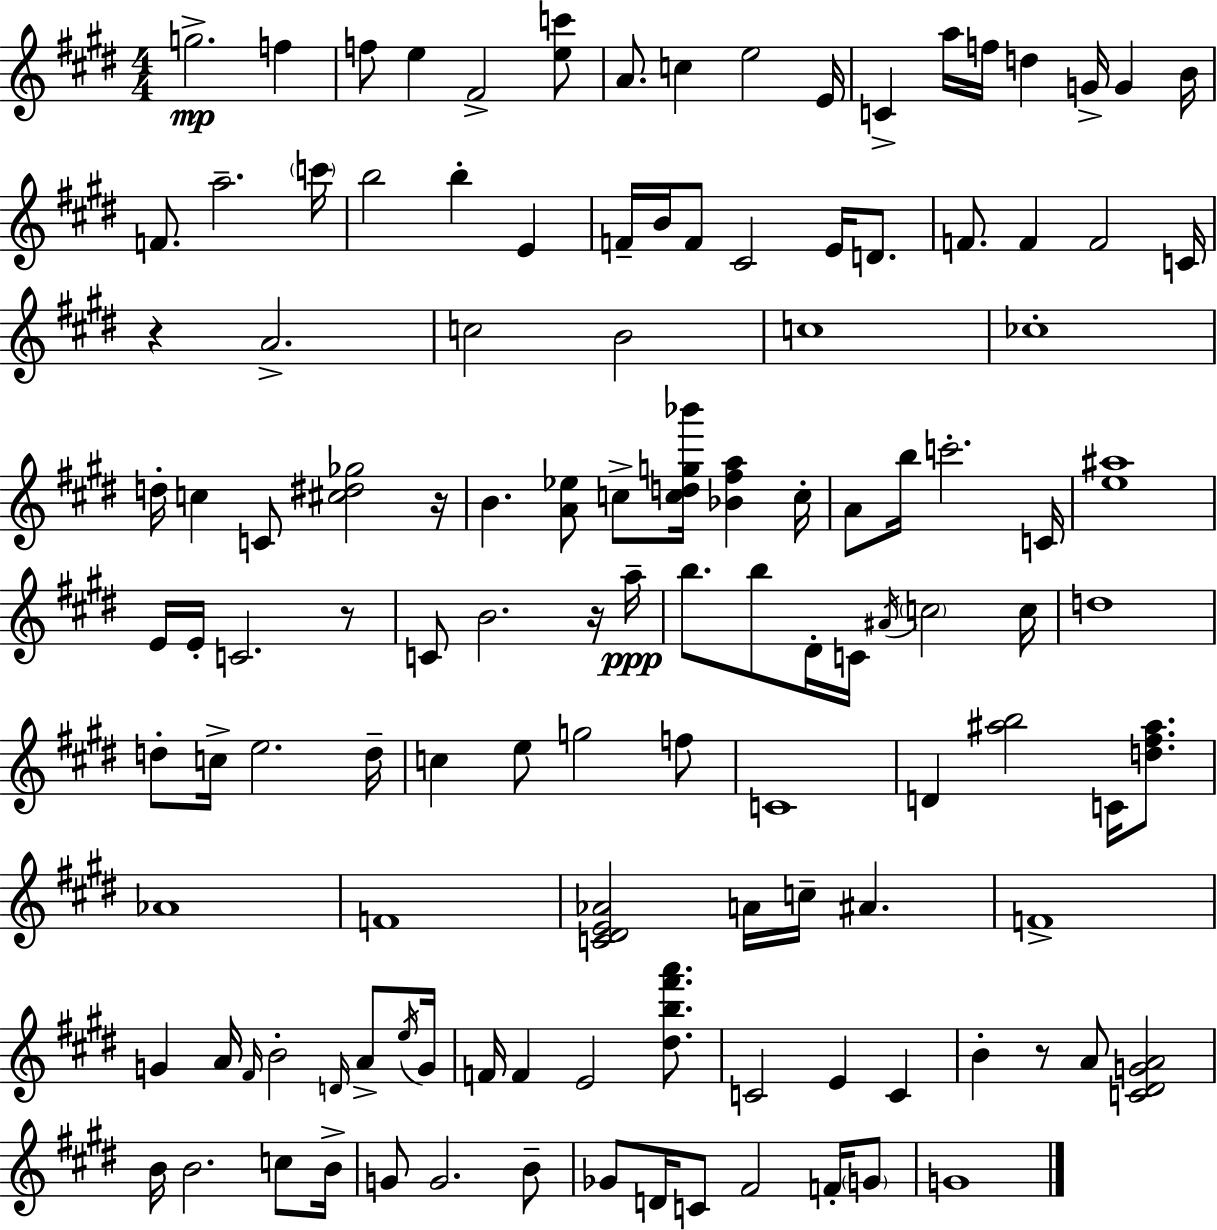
{
  \clef treble
  \numericTimeSignature
  \time 4/4
  \key e \major
  g''2.->\mp f''4 | f''8 e''4 fis'2-> <e'' c'''>8 | a'8. c''4 e''2 e'16 | c'4-> a''16 f''16 d''4 g'16-> g'4 b'16 | \break f'8. a''2.-- \parenthesize c'''16 | b''2 b''4-. e'4 | f'16-- b'16 f'8 cis'2 e'16 d'8. | f'8. f'4 f'2 c'16 | \break r4 a'2.-> | c''2 b'2 | c''1 | ces''1-. | \break d''16-. c''4 c'8 <cis'' dis'' ges''>2 r16 | b'4. <a' ees''>8 c''8-> <c'' d'' g'' bes'''>16 <bes' fis'' a''>4 c''16-. | a'8 b''16 c'''2.-. c'16 | <e'' ais''>1 | \break e'16 e'16-. c'2. r8 | c'8 b'2. r16 a''16--\ppp | b''8. b''8 dis'16-. c'16 \acciaccatura { ais'16 } \parenthesize c''2 c''16 | d''1 | \break d''8-. c''16-> e''2. d''16-- | c''4 e''8 g''2 f''8 | c'1 | d'4 <ais'' b''>2 c'16 <d'' fis'' ais''>8. | \break aes'1 | f'1 | <c' dis' e' aes'>2 a'16 c''16-- ais'4. | f'1-> | \break g'4 a'16 \grace { fis'16 } b'2-. \grace { d'16 } a'8-> \acciaccatura { e''16 } g'16 | f'16 f'4 e'2 <dis'' b'' fis''' a'''>8. | c'2 e'4 c'4 | b'4-. r8 a'8 <c' dis' g' a'>2 | \break b'16 b'2. c''8 b'16-> | g'8 g'2. b'8-- | ges'8 d'16 c'8 fis'2 f'16-. \parenthesize g'8 | g'1 | \break \bar "|."
}